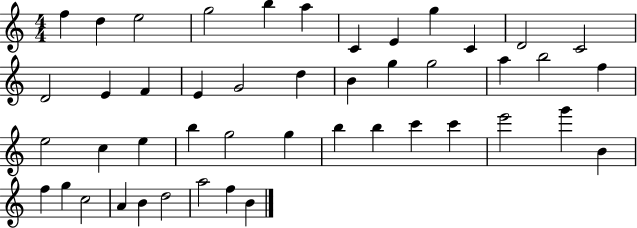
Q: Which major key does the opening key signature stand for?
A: C major